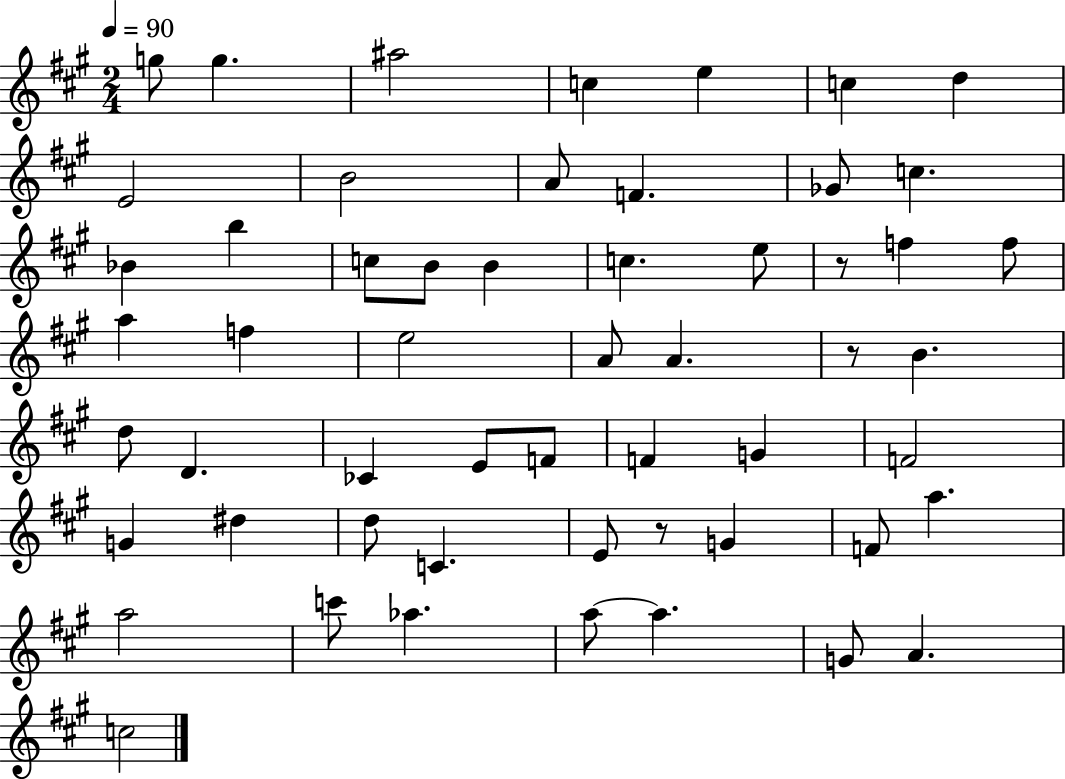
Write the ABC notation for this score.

X:1
T:
M:2/4
L:1/8
Q:1/4=90
K:A
=g =g3 | ^a4 | =c2 e2 | =c2 d2 |
E4 | B4 | A =F3 | _G =c3 |
_B2 =b2 | =c B B2 | =c3 e | z =f2 =f |
a2 =f2 | e4 | A A3 | z B3 |
d D3 | _C2 E =F | =F2 =G2 | =F4 |
=G2 ^d2 | d =C3 | E z =G2 | =F a3 |
a4 | =c' _a3 | a- a3 | =G A3 |
=c4 |]